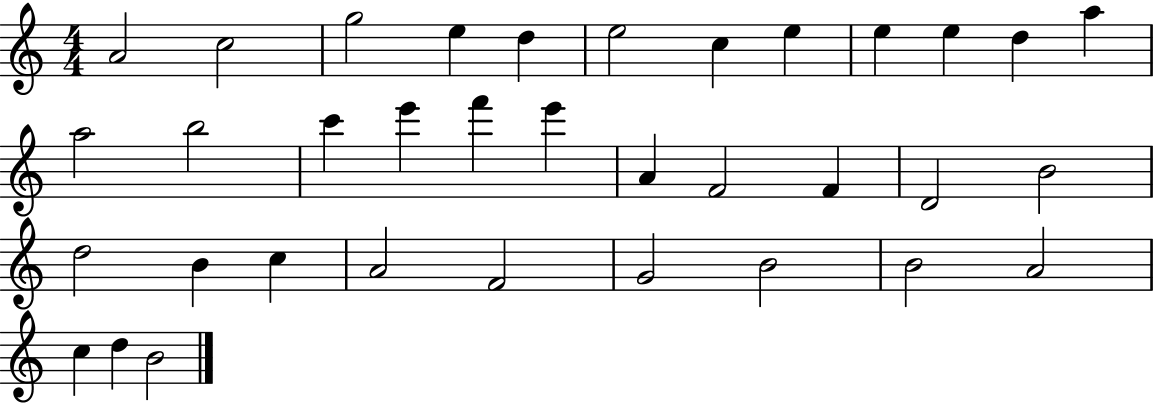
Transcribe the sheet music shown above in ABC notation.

X:1
T:
M:4/4
L:1/8
K:C
A4 c4 | g4 e2 d2 | e4 c2 e2 | e2 e2 d2 a2 |
a4 b4 | c'2 e'2 f'2 e'2 | A2 F4 F2 | D4 B4 |
d4 B2 c2 | A4 F4 | G4 B4 | B4 A4 |
c2 d2 B4 |]